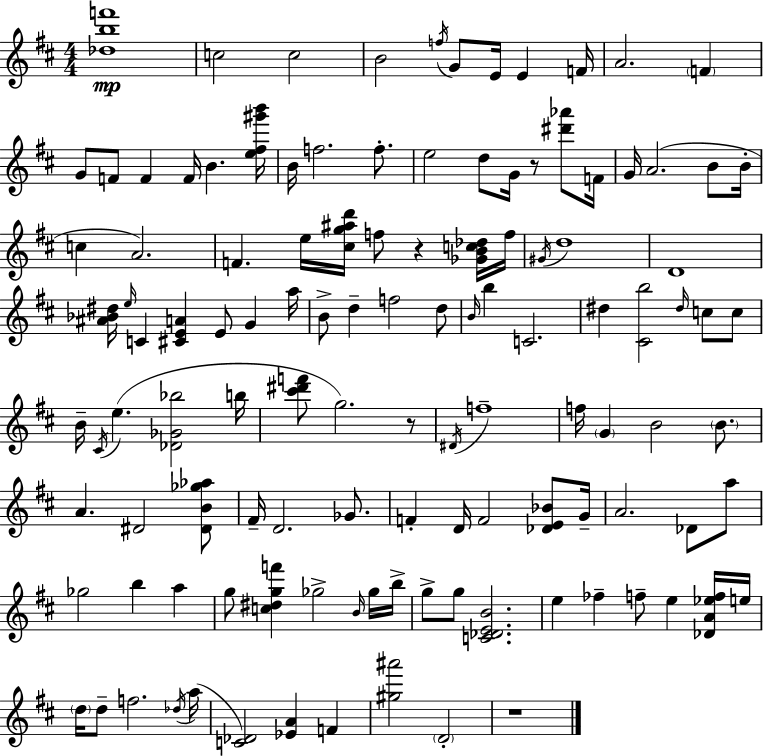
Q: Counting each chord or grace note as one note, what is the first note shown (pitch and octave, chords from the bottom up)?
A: [Db5,B5,F6]